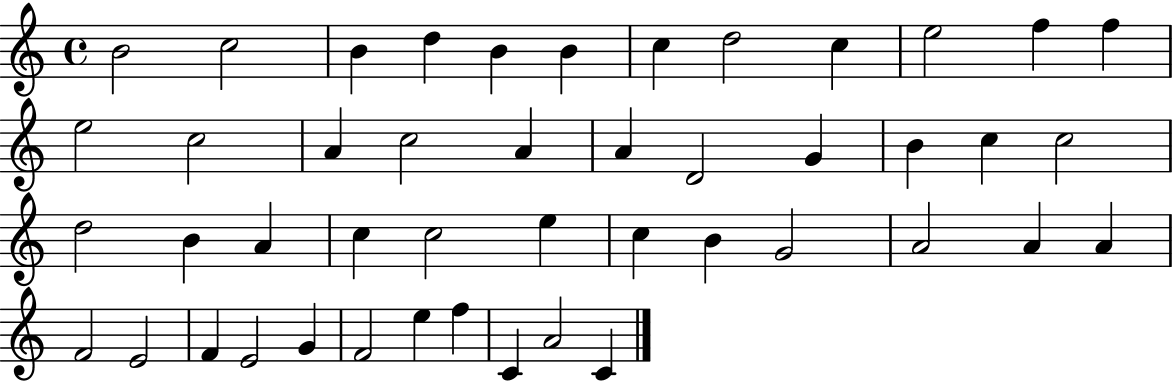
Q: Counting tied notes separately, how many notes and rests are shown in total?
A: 46